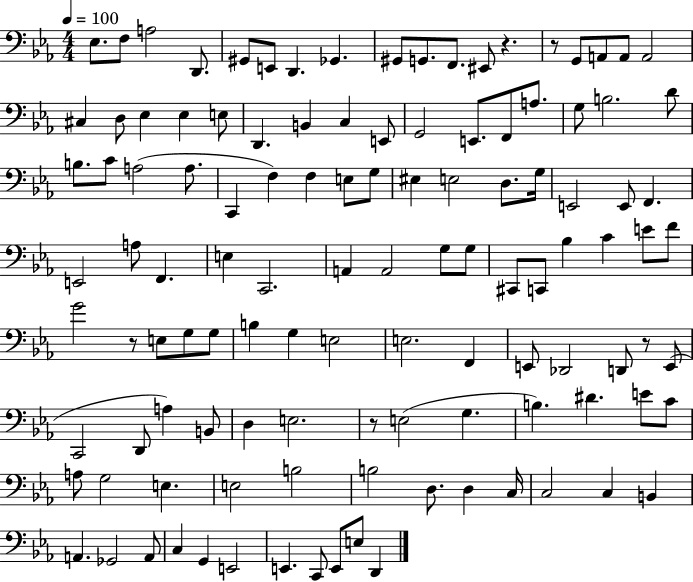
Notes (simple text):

Eb3/e. F3/e A3/h D2/e. G#2/e E2/e D2/q. Gb2/q. G#2/e G2/e. F2/e. E#2/e R/q. R/e G2/e A2/e A2/e A2/h C#3/q D3/e Eb3/q Eb3/q E3/e D2/q. B2/q C3/q E2/e G2/h E2/e. F2/e A3/e. G3/e B3/h. D4/e B3/e. C4/e A3/h A3/e. C2/q F3/q F3/q E3/e G3/e E#3/q E3/h D3/e. G3/s E2/h E2/e F2/q. E2/h A3/e F2/q. E3/q C2/h. A2/q A2/h G3/e G3/e C#2/e C2/e Bb3/q C4/q E4/e F4/e G4/h R/e E3/e G3/e G3/e B3/q G3/q E3/h E3/h. F2/q E2/e Db2/h D2/e R/e E2/e C2/h D2/e A3/q B2/e D3/q E3/h. R/e E3/h G3/q. B3/q. D#4/q. E4/e C4/e A3/e G3/h E3/q. E3/h B3/h B3/h D3/e. D3/q C3/s C3/h C3/q B2/q A2/q. Gb2/h A2/e C3/q G2/q E2/h E2/q. C2/e E2/e E3/e D2/q